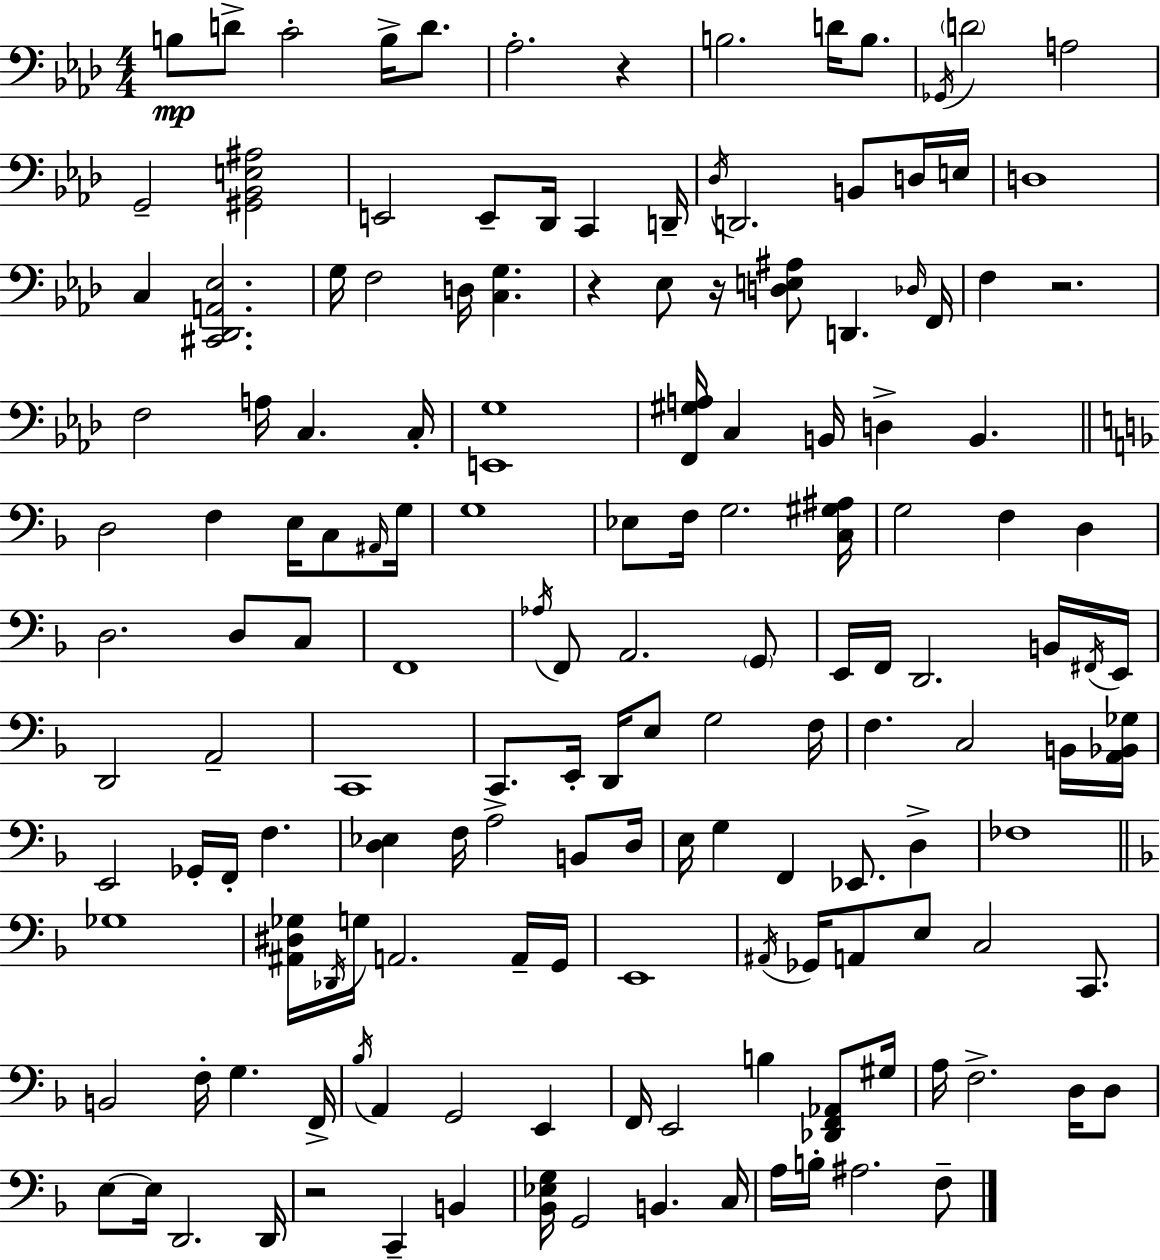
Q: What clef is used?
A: bass